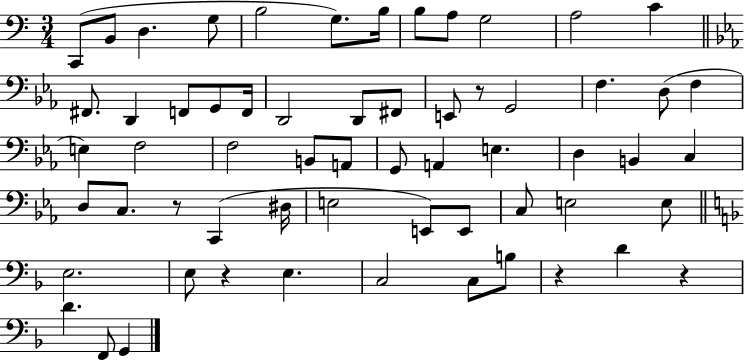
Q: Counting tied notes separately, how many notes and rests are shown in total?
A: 61